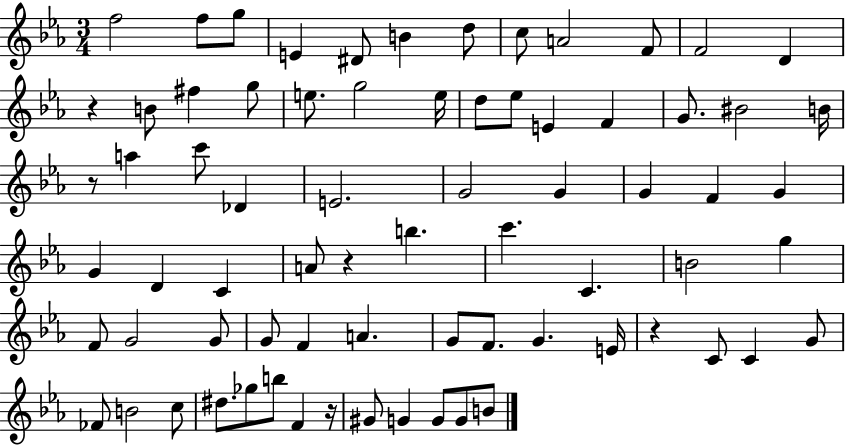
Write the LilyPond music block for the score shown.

{
  \clef treble
  \numericTimeSignature
  \time 3/4
  \key ees \major
  f''2 f''8 g''8 | e'4 dis'8 b'4 d''8 | c''8 a'2 f'8 | f'2 d'4 | \break r4 b'8 fis''4 g''8 | e''8. g''2 e''16 | d''8 ees''8 e'4 f'4 | g'8. bis'2 b'16 | \break r8 a''4 c'''8 des'4 | e'2. | g'2 g'4 | g'4 f'4 g'4 | \break g'4 d'4 c'4 | a'8 r4 b''4. | c'''4. c'4. | b'2 g''4 | \break f'8 g'2 g'8 | g'8 f'4 a'4. | g'8 f'8. g'4. e'16 | r4 c'8 c'4 g'8 | \break fes'8 b'2 c''8 | dis''8. ges''8 b''8 f'4 r16 | gis'8 g'4 g'8 g'8 b'8 | \bar "|."
}